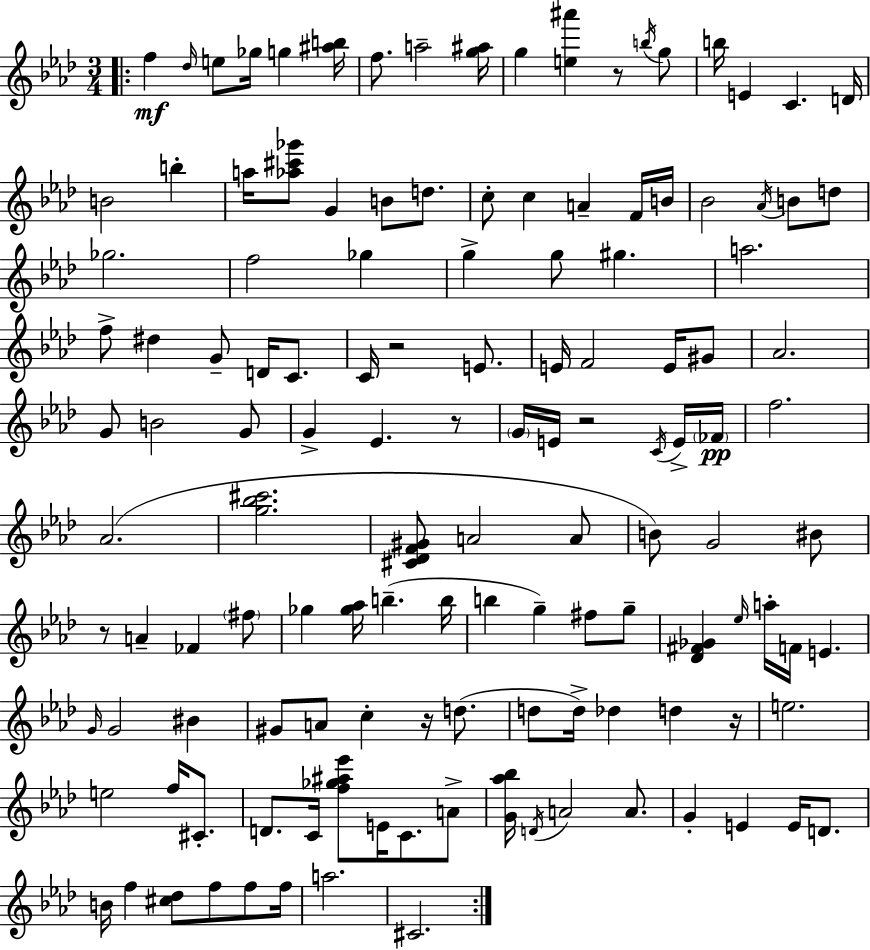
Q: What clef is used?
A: treble